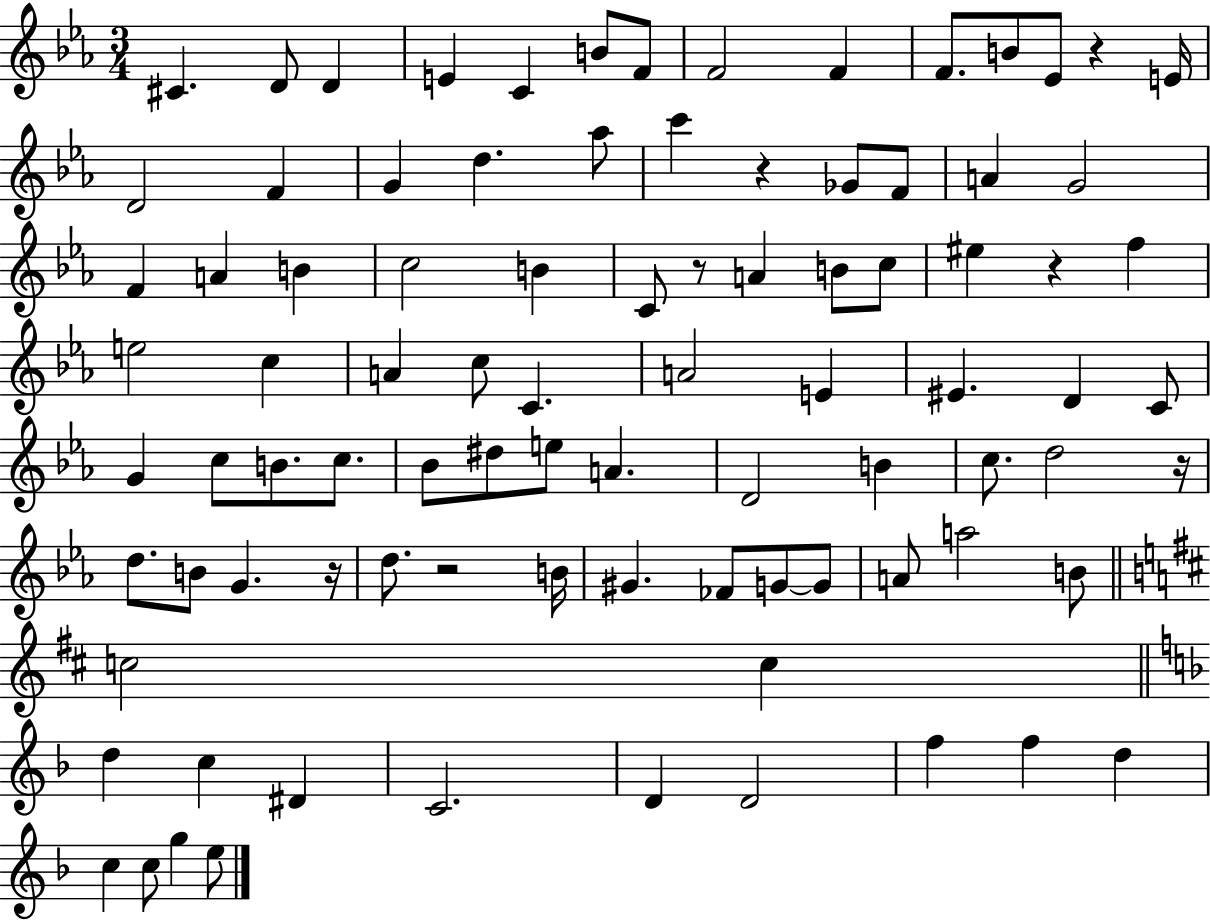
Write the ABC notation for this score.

X:1
T:
M:3/4
L:1/8
K:Eb
^C3 D D2 | =E2 C2 =B F | F4 F2 | F3/2 =B E z2 =E/2 |
D4 F2 | G2 d3 a | c'2 z2 _G F | =A2 G4 |
F2 =A2 =B2 | c4 =B2 | C z =A2 =B c | ^e2 z2 f2 |
=e4 c2 | =A2 c C3 | =A4 =E2 | ^E3 D2 C |
G2 c =B3/2 c3/2 | B ^d =e =A3 | D4 =B2 | c3/2 d4 z/2 |
d3/2 =B G3 z/2 | d3/2 z4 =B/2 | ^G3 _F =G- =G | =A =a4 =B ||
K:D
=c4 =c2 ||
K:F
d2 c2 ^D2 | C6 | D2 D4 | f2 f2 d2 |
c2 c g2 e |]